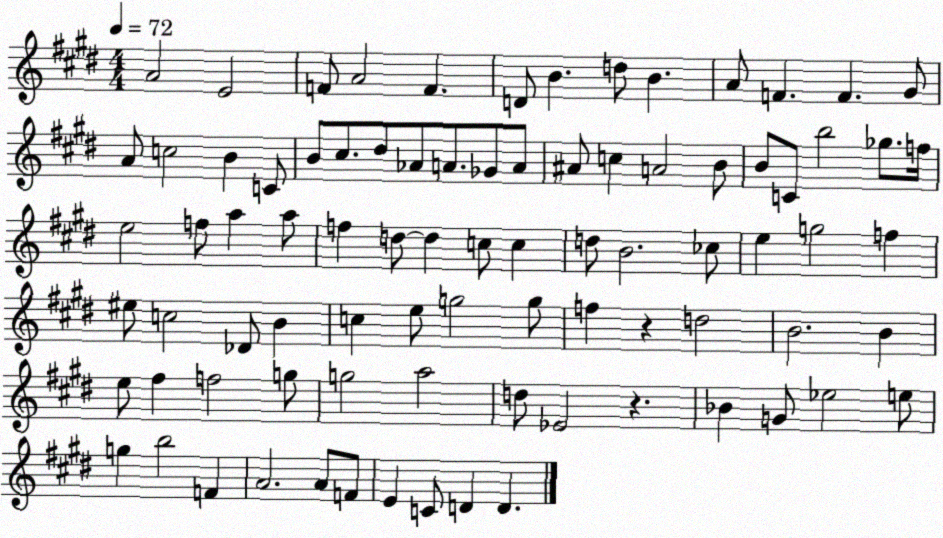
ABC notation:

X:1
T:
M:4/4
L:1/8
Q:1/4=72
K:E
A4 E4 | =F A4 =F3 | =D B3 =d B3 | A =F3 =F3 G |
A =c4 B2 =C | B c3/2 d _A =A3/2 _G =A | ^A =c2 =A4 B | B =C b4 _g3/2 =f/2 |
e4 =f a2 a | =f2 =d- =d2 =c =c2 | =d B6 _c | e2 =g4 =f2 |
^e =c4 _D B2 | =c2 e =g4 =g | =f2 z2 =d4 | B6 B2 |
e f2 =f4 =g | =g4 a4 | =d _E4 z3 | _B2 =G _e4 =e |
=g2 b4 =F2 | A6 A =F | E2 =C =D2 =D3 |]